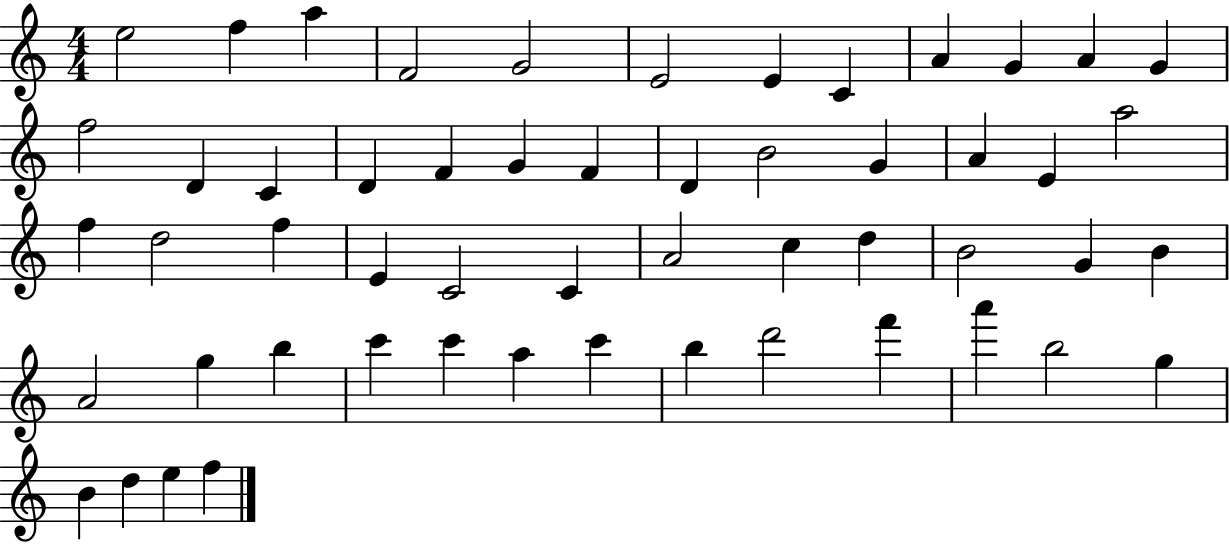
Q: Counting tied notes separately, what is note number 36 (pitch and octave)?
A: G4